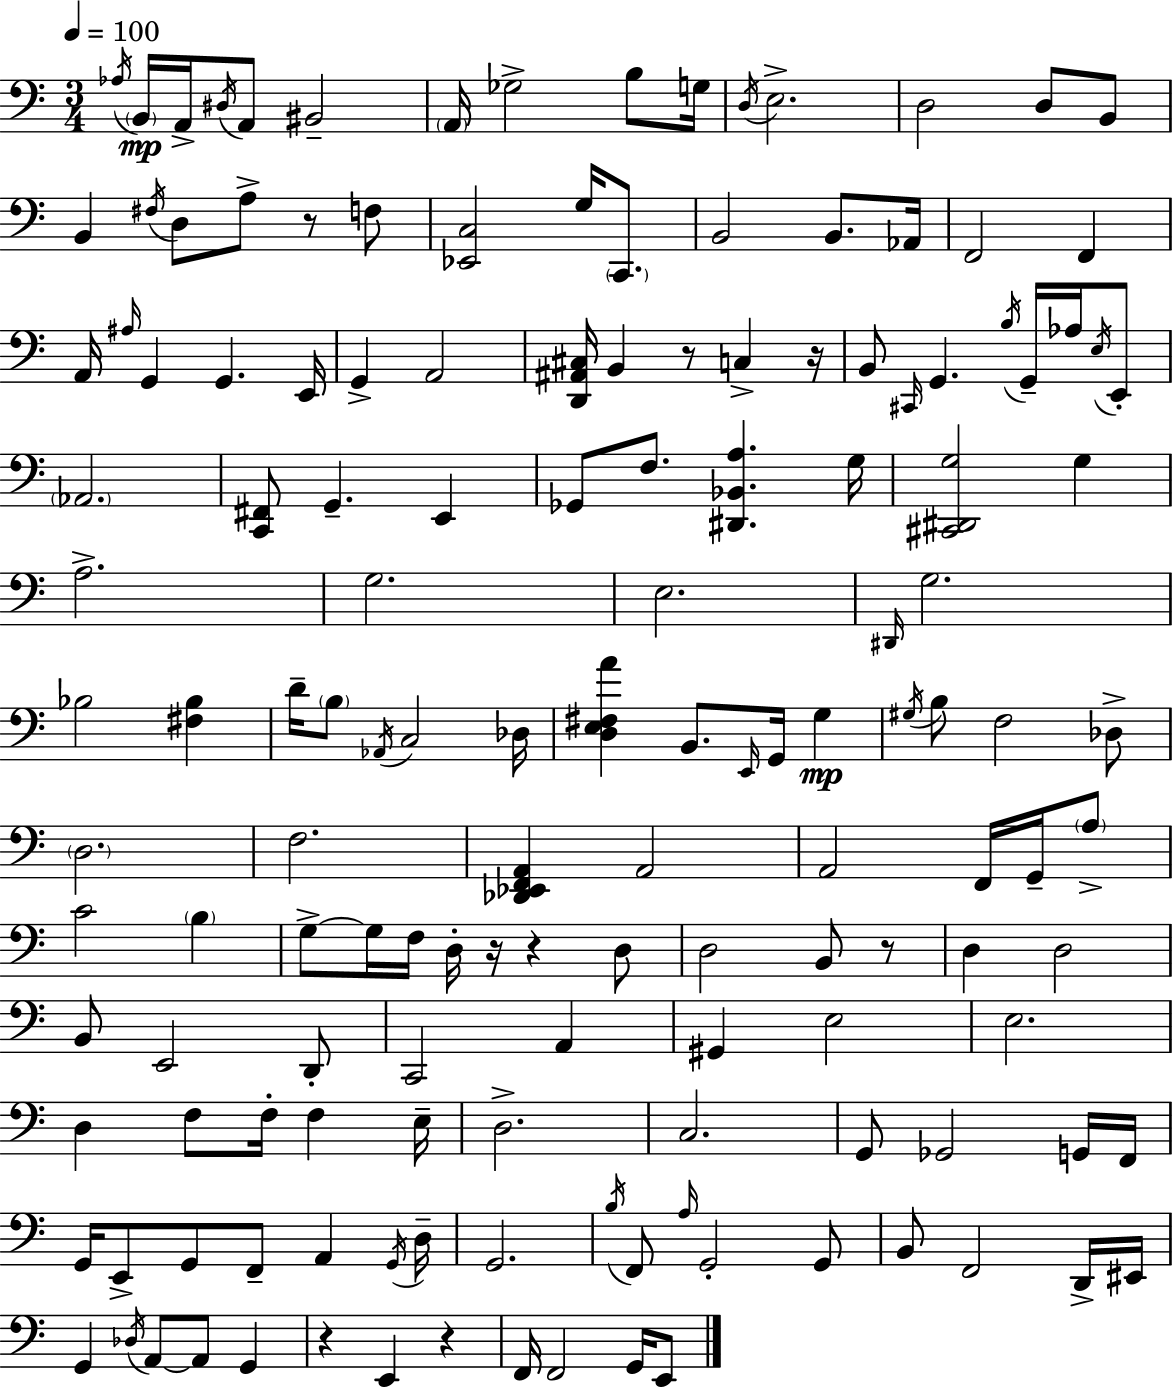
{
  \clef bass
  \numericTimeSignature
  \time 3/4
  \key a \minor
  \tempo 4 = 100
  \acciaccatura { aes16 }\mp \parenthesize b,16 a,16-> \acciaccatura { dis16 } a,8 bis,2-- | \parenthesize a,16 ges2-> b8 g16 | \acciaccatura { d16 } e2.-> | d2 d8 b,8 | \break b,4 \acciaccatura { fis16 } d8 a8-> r8 f8 | <ees, c>2 g16 \parenthesize c,8. | b,2 b,8. aes,16 | f,2 f,4 | \break a,16 \grace { ais16 } g,4 g,4. e,16 | g,4-> a,2 | <d, ais, cis>16 b,4 r8 c4-> r16 | b,8 \grace { cis,16 } g,4. \acciaccatura { b16 } g,16-- aes16 \acciaccatura { e16 } e,8-. | \break \parenthesize aes,2. | <c, fis,>8 g,4.-- e,4 | ges,8 f8. <dis, bes, a>4. g16 | <cis, dis, g>2 g4 | \break a2.-> | g2. | e2. | \grace { dis,16 } g2. | \break bes2 <fis bes>4 | d'16-- \parenthesize b8 \acciaccatura { aes,16 } c2 des16 | <d e fis a'>4 b,8. \grace { e,16 } g,16 g4\mp | \acciaccatura { gis16 } b8 f2 des8-> | \break \parenthesize d2. | f2. | <des, ees, f, a,>4 a,2 | a,2 f,16 g,16-- \parenthesize a8-> | \break c'2 \parenthesize b4 | g8->~ g16 f16 d16-. r16 r4 d8 | d2 b,8 r8 | d4 d2 | \break b,8 e,2 d,8-. | c,2 a,4 | gis,4 e2 | e2. | \break d4 f8 f16-. f4 e16-- | d2.-> | c2. | g,8 ges,2 g,16 f,16 | \break g,16 e,8-> g,8 f,8-- a,4 \acciaccatura { g,16 } d16-- | g,2. | \acciaccatura { b16 } f,8 \grace { a16 } g,2-. g,8 | b,8 f,2 d,16-> eis,16 | \break g,4 \acciaccatura { des16 } a,8~ a,8 g,4 | r4 e,4 r4 | f,16 f,2 g,16 e,8 | \bar "|."
}